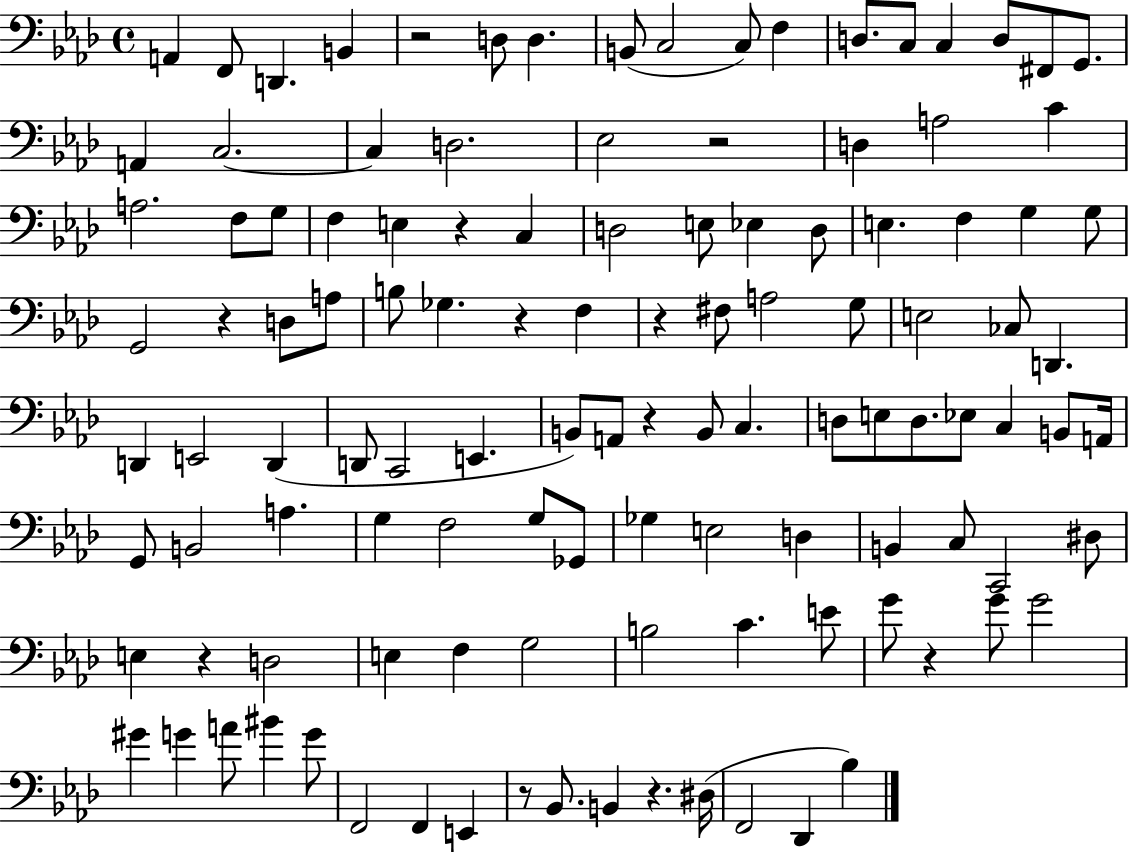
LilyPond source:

{
  \clef bass
  \time 4/4
  \defaultTimeSignature
  \key aes \major
  a,4 f,8 d,4. b,4 | r2 d8 d4. | b,8( c2 c8) f4 | d8. c8 c4 d8 fis,8 g,8. | \break a,4 c2.~ | c4 d2. | ees2 r2 | d4 a2 c'4 | \break a2. f8 g8 | f4 e4 r4 c4 | d2 e8 ees4 d8 | e4. f4 g4 g8 | \break g,2 r4 d8 a8 | b8 ges4. r4 f4 | r4 fis8 a2 g8 | e2 ces8 d,4. | \break d,4 e,2 d,4( | d,8 c,2 e,4. | b,8) a,8 r4 b,8 c4. | d8 e8 d8. ees8 c4 b,8 a,16 | \break g,8 b,2 a4. | g4 f2 g8 ges,8 | ges4 e2 d4 | b,4 c8 c,2 dis8 | \break e4 r4 d2 | e4 f4 g2 | b2 c'4. e'8 | g'8 r4 g'8 g'2 | \break gis'4 g'4 a'8 bis'4 g'8 | f,2 f,4 e,4 | r8 bes,8. b,4 r4. dis16( | f,2 des,4 bes4) | \break \bar "|."
}